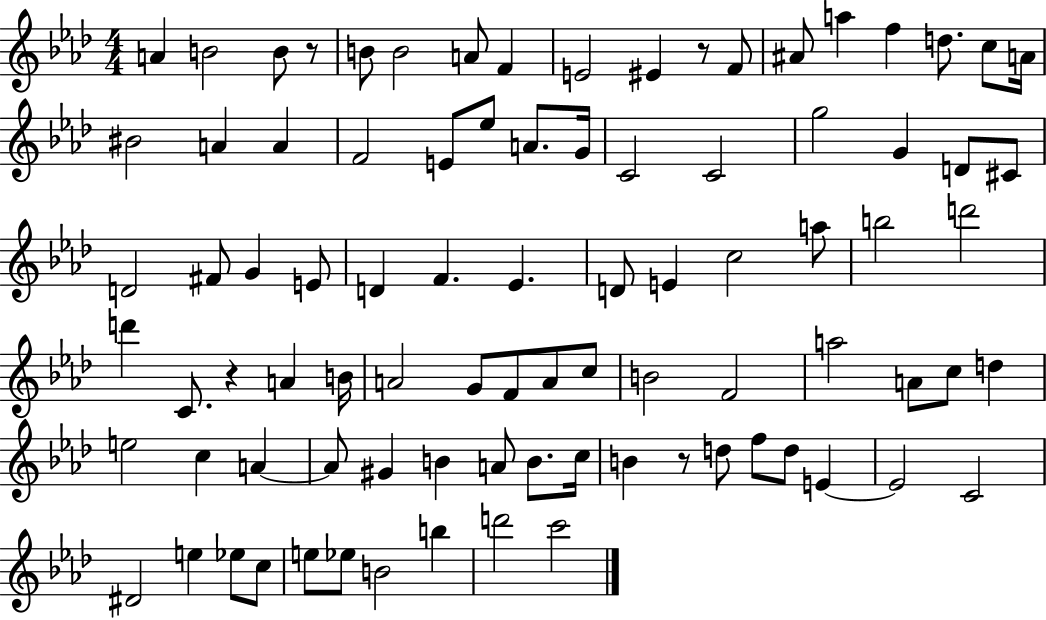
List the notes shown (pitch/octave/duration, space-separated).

A4/q B4/h B4/e R/e B4/e B4/h A4/e F4/q E4/h E#4/q R/e F4/e A#4/e A5/q F5/q D5/e. C5/e A4/s B#4/h A4/q A4/q F4/h E4/e Eb5/e A4/e. G4/s C4/h C4/h G5/h G4/q D4/e C#4/e D4/h F#4/e G4/q E4/e D4/q F4/q. Eb4/q. D4/e E4/q C5/h A5/e B5/h D6/h D6/q C4/e. R/q A4/q B4/s A4/h G4/e F4/e A4/e C5/e B4/h F4/h A5/h A4/e C5/e D5/q E5/h C5/q A4/q A4/e G#4/q B4/q A4/e B4/e. C5/s B4/q R/e D5/e F5/e D5/e E4/q E4/h C4/h D#4/h E5/q Eb5/e C5/e E5/e Eb5/e B4/h B5/q D6/h C6/h